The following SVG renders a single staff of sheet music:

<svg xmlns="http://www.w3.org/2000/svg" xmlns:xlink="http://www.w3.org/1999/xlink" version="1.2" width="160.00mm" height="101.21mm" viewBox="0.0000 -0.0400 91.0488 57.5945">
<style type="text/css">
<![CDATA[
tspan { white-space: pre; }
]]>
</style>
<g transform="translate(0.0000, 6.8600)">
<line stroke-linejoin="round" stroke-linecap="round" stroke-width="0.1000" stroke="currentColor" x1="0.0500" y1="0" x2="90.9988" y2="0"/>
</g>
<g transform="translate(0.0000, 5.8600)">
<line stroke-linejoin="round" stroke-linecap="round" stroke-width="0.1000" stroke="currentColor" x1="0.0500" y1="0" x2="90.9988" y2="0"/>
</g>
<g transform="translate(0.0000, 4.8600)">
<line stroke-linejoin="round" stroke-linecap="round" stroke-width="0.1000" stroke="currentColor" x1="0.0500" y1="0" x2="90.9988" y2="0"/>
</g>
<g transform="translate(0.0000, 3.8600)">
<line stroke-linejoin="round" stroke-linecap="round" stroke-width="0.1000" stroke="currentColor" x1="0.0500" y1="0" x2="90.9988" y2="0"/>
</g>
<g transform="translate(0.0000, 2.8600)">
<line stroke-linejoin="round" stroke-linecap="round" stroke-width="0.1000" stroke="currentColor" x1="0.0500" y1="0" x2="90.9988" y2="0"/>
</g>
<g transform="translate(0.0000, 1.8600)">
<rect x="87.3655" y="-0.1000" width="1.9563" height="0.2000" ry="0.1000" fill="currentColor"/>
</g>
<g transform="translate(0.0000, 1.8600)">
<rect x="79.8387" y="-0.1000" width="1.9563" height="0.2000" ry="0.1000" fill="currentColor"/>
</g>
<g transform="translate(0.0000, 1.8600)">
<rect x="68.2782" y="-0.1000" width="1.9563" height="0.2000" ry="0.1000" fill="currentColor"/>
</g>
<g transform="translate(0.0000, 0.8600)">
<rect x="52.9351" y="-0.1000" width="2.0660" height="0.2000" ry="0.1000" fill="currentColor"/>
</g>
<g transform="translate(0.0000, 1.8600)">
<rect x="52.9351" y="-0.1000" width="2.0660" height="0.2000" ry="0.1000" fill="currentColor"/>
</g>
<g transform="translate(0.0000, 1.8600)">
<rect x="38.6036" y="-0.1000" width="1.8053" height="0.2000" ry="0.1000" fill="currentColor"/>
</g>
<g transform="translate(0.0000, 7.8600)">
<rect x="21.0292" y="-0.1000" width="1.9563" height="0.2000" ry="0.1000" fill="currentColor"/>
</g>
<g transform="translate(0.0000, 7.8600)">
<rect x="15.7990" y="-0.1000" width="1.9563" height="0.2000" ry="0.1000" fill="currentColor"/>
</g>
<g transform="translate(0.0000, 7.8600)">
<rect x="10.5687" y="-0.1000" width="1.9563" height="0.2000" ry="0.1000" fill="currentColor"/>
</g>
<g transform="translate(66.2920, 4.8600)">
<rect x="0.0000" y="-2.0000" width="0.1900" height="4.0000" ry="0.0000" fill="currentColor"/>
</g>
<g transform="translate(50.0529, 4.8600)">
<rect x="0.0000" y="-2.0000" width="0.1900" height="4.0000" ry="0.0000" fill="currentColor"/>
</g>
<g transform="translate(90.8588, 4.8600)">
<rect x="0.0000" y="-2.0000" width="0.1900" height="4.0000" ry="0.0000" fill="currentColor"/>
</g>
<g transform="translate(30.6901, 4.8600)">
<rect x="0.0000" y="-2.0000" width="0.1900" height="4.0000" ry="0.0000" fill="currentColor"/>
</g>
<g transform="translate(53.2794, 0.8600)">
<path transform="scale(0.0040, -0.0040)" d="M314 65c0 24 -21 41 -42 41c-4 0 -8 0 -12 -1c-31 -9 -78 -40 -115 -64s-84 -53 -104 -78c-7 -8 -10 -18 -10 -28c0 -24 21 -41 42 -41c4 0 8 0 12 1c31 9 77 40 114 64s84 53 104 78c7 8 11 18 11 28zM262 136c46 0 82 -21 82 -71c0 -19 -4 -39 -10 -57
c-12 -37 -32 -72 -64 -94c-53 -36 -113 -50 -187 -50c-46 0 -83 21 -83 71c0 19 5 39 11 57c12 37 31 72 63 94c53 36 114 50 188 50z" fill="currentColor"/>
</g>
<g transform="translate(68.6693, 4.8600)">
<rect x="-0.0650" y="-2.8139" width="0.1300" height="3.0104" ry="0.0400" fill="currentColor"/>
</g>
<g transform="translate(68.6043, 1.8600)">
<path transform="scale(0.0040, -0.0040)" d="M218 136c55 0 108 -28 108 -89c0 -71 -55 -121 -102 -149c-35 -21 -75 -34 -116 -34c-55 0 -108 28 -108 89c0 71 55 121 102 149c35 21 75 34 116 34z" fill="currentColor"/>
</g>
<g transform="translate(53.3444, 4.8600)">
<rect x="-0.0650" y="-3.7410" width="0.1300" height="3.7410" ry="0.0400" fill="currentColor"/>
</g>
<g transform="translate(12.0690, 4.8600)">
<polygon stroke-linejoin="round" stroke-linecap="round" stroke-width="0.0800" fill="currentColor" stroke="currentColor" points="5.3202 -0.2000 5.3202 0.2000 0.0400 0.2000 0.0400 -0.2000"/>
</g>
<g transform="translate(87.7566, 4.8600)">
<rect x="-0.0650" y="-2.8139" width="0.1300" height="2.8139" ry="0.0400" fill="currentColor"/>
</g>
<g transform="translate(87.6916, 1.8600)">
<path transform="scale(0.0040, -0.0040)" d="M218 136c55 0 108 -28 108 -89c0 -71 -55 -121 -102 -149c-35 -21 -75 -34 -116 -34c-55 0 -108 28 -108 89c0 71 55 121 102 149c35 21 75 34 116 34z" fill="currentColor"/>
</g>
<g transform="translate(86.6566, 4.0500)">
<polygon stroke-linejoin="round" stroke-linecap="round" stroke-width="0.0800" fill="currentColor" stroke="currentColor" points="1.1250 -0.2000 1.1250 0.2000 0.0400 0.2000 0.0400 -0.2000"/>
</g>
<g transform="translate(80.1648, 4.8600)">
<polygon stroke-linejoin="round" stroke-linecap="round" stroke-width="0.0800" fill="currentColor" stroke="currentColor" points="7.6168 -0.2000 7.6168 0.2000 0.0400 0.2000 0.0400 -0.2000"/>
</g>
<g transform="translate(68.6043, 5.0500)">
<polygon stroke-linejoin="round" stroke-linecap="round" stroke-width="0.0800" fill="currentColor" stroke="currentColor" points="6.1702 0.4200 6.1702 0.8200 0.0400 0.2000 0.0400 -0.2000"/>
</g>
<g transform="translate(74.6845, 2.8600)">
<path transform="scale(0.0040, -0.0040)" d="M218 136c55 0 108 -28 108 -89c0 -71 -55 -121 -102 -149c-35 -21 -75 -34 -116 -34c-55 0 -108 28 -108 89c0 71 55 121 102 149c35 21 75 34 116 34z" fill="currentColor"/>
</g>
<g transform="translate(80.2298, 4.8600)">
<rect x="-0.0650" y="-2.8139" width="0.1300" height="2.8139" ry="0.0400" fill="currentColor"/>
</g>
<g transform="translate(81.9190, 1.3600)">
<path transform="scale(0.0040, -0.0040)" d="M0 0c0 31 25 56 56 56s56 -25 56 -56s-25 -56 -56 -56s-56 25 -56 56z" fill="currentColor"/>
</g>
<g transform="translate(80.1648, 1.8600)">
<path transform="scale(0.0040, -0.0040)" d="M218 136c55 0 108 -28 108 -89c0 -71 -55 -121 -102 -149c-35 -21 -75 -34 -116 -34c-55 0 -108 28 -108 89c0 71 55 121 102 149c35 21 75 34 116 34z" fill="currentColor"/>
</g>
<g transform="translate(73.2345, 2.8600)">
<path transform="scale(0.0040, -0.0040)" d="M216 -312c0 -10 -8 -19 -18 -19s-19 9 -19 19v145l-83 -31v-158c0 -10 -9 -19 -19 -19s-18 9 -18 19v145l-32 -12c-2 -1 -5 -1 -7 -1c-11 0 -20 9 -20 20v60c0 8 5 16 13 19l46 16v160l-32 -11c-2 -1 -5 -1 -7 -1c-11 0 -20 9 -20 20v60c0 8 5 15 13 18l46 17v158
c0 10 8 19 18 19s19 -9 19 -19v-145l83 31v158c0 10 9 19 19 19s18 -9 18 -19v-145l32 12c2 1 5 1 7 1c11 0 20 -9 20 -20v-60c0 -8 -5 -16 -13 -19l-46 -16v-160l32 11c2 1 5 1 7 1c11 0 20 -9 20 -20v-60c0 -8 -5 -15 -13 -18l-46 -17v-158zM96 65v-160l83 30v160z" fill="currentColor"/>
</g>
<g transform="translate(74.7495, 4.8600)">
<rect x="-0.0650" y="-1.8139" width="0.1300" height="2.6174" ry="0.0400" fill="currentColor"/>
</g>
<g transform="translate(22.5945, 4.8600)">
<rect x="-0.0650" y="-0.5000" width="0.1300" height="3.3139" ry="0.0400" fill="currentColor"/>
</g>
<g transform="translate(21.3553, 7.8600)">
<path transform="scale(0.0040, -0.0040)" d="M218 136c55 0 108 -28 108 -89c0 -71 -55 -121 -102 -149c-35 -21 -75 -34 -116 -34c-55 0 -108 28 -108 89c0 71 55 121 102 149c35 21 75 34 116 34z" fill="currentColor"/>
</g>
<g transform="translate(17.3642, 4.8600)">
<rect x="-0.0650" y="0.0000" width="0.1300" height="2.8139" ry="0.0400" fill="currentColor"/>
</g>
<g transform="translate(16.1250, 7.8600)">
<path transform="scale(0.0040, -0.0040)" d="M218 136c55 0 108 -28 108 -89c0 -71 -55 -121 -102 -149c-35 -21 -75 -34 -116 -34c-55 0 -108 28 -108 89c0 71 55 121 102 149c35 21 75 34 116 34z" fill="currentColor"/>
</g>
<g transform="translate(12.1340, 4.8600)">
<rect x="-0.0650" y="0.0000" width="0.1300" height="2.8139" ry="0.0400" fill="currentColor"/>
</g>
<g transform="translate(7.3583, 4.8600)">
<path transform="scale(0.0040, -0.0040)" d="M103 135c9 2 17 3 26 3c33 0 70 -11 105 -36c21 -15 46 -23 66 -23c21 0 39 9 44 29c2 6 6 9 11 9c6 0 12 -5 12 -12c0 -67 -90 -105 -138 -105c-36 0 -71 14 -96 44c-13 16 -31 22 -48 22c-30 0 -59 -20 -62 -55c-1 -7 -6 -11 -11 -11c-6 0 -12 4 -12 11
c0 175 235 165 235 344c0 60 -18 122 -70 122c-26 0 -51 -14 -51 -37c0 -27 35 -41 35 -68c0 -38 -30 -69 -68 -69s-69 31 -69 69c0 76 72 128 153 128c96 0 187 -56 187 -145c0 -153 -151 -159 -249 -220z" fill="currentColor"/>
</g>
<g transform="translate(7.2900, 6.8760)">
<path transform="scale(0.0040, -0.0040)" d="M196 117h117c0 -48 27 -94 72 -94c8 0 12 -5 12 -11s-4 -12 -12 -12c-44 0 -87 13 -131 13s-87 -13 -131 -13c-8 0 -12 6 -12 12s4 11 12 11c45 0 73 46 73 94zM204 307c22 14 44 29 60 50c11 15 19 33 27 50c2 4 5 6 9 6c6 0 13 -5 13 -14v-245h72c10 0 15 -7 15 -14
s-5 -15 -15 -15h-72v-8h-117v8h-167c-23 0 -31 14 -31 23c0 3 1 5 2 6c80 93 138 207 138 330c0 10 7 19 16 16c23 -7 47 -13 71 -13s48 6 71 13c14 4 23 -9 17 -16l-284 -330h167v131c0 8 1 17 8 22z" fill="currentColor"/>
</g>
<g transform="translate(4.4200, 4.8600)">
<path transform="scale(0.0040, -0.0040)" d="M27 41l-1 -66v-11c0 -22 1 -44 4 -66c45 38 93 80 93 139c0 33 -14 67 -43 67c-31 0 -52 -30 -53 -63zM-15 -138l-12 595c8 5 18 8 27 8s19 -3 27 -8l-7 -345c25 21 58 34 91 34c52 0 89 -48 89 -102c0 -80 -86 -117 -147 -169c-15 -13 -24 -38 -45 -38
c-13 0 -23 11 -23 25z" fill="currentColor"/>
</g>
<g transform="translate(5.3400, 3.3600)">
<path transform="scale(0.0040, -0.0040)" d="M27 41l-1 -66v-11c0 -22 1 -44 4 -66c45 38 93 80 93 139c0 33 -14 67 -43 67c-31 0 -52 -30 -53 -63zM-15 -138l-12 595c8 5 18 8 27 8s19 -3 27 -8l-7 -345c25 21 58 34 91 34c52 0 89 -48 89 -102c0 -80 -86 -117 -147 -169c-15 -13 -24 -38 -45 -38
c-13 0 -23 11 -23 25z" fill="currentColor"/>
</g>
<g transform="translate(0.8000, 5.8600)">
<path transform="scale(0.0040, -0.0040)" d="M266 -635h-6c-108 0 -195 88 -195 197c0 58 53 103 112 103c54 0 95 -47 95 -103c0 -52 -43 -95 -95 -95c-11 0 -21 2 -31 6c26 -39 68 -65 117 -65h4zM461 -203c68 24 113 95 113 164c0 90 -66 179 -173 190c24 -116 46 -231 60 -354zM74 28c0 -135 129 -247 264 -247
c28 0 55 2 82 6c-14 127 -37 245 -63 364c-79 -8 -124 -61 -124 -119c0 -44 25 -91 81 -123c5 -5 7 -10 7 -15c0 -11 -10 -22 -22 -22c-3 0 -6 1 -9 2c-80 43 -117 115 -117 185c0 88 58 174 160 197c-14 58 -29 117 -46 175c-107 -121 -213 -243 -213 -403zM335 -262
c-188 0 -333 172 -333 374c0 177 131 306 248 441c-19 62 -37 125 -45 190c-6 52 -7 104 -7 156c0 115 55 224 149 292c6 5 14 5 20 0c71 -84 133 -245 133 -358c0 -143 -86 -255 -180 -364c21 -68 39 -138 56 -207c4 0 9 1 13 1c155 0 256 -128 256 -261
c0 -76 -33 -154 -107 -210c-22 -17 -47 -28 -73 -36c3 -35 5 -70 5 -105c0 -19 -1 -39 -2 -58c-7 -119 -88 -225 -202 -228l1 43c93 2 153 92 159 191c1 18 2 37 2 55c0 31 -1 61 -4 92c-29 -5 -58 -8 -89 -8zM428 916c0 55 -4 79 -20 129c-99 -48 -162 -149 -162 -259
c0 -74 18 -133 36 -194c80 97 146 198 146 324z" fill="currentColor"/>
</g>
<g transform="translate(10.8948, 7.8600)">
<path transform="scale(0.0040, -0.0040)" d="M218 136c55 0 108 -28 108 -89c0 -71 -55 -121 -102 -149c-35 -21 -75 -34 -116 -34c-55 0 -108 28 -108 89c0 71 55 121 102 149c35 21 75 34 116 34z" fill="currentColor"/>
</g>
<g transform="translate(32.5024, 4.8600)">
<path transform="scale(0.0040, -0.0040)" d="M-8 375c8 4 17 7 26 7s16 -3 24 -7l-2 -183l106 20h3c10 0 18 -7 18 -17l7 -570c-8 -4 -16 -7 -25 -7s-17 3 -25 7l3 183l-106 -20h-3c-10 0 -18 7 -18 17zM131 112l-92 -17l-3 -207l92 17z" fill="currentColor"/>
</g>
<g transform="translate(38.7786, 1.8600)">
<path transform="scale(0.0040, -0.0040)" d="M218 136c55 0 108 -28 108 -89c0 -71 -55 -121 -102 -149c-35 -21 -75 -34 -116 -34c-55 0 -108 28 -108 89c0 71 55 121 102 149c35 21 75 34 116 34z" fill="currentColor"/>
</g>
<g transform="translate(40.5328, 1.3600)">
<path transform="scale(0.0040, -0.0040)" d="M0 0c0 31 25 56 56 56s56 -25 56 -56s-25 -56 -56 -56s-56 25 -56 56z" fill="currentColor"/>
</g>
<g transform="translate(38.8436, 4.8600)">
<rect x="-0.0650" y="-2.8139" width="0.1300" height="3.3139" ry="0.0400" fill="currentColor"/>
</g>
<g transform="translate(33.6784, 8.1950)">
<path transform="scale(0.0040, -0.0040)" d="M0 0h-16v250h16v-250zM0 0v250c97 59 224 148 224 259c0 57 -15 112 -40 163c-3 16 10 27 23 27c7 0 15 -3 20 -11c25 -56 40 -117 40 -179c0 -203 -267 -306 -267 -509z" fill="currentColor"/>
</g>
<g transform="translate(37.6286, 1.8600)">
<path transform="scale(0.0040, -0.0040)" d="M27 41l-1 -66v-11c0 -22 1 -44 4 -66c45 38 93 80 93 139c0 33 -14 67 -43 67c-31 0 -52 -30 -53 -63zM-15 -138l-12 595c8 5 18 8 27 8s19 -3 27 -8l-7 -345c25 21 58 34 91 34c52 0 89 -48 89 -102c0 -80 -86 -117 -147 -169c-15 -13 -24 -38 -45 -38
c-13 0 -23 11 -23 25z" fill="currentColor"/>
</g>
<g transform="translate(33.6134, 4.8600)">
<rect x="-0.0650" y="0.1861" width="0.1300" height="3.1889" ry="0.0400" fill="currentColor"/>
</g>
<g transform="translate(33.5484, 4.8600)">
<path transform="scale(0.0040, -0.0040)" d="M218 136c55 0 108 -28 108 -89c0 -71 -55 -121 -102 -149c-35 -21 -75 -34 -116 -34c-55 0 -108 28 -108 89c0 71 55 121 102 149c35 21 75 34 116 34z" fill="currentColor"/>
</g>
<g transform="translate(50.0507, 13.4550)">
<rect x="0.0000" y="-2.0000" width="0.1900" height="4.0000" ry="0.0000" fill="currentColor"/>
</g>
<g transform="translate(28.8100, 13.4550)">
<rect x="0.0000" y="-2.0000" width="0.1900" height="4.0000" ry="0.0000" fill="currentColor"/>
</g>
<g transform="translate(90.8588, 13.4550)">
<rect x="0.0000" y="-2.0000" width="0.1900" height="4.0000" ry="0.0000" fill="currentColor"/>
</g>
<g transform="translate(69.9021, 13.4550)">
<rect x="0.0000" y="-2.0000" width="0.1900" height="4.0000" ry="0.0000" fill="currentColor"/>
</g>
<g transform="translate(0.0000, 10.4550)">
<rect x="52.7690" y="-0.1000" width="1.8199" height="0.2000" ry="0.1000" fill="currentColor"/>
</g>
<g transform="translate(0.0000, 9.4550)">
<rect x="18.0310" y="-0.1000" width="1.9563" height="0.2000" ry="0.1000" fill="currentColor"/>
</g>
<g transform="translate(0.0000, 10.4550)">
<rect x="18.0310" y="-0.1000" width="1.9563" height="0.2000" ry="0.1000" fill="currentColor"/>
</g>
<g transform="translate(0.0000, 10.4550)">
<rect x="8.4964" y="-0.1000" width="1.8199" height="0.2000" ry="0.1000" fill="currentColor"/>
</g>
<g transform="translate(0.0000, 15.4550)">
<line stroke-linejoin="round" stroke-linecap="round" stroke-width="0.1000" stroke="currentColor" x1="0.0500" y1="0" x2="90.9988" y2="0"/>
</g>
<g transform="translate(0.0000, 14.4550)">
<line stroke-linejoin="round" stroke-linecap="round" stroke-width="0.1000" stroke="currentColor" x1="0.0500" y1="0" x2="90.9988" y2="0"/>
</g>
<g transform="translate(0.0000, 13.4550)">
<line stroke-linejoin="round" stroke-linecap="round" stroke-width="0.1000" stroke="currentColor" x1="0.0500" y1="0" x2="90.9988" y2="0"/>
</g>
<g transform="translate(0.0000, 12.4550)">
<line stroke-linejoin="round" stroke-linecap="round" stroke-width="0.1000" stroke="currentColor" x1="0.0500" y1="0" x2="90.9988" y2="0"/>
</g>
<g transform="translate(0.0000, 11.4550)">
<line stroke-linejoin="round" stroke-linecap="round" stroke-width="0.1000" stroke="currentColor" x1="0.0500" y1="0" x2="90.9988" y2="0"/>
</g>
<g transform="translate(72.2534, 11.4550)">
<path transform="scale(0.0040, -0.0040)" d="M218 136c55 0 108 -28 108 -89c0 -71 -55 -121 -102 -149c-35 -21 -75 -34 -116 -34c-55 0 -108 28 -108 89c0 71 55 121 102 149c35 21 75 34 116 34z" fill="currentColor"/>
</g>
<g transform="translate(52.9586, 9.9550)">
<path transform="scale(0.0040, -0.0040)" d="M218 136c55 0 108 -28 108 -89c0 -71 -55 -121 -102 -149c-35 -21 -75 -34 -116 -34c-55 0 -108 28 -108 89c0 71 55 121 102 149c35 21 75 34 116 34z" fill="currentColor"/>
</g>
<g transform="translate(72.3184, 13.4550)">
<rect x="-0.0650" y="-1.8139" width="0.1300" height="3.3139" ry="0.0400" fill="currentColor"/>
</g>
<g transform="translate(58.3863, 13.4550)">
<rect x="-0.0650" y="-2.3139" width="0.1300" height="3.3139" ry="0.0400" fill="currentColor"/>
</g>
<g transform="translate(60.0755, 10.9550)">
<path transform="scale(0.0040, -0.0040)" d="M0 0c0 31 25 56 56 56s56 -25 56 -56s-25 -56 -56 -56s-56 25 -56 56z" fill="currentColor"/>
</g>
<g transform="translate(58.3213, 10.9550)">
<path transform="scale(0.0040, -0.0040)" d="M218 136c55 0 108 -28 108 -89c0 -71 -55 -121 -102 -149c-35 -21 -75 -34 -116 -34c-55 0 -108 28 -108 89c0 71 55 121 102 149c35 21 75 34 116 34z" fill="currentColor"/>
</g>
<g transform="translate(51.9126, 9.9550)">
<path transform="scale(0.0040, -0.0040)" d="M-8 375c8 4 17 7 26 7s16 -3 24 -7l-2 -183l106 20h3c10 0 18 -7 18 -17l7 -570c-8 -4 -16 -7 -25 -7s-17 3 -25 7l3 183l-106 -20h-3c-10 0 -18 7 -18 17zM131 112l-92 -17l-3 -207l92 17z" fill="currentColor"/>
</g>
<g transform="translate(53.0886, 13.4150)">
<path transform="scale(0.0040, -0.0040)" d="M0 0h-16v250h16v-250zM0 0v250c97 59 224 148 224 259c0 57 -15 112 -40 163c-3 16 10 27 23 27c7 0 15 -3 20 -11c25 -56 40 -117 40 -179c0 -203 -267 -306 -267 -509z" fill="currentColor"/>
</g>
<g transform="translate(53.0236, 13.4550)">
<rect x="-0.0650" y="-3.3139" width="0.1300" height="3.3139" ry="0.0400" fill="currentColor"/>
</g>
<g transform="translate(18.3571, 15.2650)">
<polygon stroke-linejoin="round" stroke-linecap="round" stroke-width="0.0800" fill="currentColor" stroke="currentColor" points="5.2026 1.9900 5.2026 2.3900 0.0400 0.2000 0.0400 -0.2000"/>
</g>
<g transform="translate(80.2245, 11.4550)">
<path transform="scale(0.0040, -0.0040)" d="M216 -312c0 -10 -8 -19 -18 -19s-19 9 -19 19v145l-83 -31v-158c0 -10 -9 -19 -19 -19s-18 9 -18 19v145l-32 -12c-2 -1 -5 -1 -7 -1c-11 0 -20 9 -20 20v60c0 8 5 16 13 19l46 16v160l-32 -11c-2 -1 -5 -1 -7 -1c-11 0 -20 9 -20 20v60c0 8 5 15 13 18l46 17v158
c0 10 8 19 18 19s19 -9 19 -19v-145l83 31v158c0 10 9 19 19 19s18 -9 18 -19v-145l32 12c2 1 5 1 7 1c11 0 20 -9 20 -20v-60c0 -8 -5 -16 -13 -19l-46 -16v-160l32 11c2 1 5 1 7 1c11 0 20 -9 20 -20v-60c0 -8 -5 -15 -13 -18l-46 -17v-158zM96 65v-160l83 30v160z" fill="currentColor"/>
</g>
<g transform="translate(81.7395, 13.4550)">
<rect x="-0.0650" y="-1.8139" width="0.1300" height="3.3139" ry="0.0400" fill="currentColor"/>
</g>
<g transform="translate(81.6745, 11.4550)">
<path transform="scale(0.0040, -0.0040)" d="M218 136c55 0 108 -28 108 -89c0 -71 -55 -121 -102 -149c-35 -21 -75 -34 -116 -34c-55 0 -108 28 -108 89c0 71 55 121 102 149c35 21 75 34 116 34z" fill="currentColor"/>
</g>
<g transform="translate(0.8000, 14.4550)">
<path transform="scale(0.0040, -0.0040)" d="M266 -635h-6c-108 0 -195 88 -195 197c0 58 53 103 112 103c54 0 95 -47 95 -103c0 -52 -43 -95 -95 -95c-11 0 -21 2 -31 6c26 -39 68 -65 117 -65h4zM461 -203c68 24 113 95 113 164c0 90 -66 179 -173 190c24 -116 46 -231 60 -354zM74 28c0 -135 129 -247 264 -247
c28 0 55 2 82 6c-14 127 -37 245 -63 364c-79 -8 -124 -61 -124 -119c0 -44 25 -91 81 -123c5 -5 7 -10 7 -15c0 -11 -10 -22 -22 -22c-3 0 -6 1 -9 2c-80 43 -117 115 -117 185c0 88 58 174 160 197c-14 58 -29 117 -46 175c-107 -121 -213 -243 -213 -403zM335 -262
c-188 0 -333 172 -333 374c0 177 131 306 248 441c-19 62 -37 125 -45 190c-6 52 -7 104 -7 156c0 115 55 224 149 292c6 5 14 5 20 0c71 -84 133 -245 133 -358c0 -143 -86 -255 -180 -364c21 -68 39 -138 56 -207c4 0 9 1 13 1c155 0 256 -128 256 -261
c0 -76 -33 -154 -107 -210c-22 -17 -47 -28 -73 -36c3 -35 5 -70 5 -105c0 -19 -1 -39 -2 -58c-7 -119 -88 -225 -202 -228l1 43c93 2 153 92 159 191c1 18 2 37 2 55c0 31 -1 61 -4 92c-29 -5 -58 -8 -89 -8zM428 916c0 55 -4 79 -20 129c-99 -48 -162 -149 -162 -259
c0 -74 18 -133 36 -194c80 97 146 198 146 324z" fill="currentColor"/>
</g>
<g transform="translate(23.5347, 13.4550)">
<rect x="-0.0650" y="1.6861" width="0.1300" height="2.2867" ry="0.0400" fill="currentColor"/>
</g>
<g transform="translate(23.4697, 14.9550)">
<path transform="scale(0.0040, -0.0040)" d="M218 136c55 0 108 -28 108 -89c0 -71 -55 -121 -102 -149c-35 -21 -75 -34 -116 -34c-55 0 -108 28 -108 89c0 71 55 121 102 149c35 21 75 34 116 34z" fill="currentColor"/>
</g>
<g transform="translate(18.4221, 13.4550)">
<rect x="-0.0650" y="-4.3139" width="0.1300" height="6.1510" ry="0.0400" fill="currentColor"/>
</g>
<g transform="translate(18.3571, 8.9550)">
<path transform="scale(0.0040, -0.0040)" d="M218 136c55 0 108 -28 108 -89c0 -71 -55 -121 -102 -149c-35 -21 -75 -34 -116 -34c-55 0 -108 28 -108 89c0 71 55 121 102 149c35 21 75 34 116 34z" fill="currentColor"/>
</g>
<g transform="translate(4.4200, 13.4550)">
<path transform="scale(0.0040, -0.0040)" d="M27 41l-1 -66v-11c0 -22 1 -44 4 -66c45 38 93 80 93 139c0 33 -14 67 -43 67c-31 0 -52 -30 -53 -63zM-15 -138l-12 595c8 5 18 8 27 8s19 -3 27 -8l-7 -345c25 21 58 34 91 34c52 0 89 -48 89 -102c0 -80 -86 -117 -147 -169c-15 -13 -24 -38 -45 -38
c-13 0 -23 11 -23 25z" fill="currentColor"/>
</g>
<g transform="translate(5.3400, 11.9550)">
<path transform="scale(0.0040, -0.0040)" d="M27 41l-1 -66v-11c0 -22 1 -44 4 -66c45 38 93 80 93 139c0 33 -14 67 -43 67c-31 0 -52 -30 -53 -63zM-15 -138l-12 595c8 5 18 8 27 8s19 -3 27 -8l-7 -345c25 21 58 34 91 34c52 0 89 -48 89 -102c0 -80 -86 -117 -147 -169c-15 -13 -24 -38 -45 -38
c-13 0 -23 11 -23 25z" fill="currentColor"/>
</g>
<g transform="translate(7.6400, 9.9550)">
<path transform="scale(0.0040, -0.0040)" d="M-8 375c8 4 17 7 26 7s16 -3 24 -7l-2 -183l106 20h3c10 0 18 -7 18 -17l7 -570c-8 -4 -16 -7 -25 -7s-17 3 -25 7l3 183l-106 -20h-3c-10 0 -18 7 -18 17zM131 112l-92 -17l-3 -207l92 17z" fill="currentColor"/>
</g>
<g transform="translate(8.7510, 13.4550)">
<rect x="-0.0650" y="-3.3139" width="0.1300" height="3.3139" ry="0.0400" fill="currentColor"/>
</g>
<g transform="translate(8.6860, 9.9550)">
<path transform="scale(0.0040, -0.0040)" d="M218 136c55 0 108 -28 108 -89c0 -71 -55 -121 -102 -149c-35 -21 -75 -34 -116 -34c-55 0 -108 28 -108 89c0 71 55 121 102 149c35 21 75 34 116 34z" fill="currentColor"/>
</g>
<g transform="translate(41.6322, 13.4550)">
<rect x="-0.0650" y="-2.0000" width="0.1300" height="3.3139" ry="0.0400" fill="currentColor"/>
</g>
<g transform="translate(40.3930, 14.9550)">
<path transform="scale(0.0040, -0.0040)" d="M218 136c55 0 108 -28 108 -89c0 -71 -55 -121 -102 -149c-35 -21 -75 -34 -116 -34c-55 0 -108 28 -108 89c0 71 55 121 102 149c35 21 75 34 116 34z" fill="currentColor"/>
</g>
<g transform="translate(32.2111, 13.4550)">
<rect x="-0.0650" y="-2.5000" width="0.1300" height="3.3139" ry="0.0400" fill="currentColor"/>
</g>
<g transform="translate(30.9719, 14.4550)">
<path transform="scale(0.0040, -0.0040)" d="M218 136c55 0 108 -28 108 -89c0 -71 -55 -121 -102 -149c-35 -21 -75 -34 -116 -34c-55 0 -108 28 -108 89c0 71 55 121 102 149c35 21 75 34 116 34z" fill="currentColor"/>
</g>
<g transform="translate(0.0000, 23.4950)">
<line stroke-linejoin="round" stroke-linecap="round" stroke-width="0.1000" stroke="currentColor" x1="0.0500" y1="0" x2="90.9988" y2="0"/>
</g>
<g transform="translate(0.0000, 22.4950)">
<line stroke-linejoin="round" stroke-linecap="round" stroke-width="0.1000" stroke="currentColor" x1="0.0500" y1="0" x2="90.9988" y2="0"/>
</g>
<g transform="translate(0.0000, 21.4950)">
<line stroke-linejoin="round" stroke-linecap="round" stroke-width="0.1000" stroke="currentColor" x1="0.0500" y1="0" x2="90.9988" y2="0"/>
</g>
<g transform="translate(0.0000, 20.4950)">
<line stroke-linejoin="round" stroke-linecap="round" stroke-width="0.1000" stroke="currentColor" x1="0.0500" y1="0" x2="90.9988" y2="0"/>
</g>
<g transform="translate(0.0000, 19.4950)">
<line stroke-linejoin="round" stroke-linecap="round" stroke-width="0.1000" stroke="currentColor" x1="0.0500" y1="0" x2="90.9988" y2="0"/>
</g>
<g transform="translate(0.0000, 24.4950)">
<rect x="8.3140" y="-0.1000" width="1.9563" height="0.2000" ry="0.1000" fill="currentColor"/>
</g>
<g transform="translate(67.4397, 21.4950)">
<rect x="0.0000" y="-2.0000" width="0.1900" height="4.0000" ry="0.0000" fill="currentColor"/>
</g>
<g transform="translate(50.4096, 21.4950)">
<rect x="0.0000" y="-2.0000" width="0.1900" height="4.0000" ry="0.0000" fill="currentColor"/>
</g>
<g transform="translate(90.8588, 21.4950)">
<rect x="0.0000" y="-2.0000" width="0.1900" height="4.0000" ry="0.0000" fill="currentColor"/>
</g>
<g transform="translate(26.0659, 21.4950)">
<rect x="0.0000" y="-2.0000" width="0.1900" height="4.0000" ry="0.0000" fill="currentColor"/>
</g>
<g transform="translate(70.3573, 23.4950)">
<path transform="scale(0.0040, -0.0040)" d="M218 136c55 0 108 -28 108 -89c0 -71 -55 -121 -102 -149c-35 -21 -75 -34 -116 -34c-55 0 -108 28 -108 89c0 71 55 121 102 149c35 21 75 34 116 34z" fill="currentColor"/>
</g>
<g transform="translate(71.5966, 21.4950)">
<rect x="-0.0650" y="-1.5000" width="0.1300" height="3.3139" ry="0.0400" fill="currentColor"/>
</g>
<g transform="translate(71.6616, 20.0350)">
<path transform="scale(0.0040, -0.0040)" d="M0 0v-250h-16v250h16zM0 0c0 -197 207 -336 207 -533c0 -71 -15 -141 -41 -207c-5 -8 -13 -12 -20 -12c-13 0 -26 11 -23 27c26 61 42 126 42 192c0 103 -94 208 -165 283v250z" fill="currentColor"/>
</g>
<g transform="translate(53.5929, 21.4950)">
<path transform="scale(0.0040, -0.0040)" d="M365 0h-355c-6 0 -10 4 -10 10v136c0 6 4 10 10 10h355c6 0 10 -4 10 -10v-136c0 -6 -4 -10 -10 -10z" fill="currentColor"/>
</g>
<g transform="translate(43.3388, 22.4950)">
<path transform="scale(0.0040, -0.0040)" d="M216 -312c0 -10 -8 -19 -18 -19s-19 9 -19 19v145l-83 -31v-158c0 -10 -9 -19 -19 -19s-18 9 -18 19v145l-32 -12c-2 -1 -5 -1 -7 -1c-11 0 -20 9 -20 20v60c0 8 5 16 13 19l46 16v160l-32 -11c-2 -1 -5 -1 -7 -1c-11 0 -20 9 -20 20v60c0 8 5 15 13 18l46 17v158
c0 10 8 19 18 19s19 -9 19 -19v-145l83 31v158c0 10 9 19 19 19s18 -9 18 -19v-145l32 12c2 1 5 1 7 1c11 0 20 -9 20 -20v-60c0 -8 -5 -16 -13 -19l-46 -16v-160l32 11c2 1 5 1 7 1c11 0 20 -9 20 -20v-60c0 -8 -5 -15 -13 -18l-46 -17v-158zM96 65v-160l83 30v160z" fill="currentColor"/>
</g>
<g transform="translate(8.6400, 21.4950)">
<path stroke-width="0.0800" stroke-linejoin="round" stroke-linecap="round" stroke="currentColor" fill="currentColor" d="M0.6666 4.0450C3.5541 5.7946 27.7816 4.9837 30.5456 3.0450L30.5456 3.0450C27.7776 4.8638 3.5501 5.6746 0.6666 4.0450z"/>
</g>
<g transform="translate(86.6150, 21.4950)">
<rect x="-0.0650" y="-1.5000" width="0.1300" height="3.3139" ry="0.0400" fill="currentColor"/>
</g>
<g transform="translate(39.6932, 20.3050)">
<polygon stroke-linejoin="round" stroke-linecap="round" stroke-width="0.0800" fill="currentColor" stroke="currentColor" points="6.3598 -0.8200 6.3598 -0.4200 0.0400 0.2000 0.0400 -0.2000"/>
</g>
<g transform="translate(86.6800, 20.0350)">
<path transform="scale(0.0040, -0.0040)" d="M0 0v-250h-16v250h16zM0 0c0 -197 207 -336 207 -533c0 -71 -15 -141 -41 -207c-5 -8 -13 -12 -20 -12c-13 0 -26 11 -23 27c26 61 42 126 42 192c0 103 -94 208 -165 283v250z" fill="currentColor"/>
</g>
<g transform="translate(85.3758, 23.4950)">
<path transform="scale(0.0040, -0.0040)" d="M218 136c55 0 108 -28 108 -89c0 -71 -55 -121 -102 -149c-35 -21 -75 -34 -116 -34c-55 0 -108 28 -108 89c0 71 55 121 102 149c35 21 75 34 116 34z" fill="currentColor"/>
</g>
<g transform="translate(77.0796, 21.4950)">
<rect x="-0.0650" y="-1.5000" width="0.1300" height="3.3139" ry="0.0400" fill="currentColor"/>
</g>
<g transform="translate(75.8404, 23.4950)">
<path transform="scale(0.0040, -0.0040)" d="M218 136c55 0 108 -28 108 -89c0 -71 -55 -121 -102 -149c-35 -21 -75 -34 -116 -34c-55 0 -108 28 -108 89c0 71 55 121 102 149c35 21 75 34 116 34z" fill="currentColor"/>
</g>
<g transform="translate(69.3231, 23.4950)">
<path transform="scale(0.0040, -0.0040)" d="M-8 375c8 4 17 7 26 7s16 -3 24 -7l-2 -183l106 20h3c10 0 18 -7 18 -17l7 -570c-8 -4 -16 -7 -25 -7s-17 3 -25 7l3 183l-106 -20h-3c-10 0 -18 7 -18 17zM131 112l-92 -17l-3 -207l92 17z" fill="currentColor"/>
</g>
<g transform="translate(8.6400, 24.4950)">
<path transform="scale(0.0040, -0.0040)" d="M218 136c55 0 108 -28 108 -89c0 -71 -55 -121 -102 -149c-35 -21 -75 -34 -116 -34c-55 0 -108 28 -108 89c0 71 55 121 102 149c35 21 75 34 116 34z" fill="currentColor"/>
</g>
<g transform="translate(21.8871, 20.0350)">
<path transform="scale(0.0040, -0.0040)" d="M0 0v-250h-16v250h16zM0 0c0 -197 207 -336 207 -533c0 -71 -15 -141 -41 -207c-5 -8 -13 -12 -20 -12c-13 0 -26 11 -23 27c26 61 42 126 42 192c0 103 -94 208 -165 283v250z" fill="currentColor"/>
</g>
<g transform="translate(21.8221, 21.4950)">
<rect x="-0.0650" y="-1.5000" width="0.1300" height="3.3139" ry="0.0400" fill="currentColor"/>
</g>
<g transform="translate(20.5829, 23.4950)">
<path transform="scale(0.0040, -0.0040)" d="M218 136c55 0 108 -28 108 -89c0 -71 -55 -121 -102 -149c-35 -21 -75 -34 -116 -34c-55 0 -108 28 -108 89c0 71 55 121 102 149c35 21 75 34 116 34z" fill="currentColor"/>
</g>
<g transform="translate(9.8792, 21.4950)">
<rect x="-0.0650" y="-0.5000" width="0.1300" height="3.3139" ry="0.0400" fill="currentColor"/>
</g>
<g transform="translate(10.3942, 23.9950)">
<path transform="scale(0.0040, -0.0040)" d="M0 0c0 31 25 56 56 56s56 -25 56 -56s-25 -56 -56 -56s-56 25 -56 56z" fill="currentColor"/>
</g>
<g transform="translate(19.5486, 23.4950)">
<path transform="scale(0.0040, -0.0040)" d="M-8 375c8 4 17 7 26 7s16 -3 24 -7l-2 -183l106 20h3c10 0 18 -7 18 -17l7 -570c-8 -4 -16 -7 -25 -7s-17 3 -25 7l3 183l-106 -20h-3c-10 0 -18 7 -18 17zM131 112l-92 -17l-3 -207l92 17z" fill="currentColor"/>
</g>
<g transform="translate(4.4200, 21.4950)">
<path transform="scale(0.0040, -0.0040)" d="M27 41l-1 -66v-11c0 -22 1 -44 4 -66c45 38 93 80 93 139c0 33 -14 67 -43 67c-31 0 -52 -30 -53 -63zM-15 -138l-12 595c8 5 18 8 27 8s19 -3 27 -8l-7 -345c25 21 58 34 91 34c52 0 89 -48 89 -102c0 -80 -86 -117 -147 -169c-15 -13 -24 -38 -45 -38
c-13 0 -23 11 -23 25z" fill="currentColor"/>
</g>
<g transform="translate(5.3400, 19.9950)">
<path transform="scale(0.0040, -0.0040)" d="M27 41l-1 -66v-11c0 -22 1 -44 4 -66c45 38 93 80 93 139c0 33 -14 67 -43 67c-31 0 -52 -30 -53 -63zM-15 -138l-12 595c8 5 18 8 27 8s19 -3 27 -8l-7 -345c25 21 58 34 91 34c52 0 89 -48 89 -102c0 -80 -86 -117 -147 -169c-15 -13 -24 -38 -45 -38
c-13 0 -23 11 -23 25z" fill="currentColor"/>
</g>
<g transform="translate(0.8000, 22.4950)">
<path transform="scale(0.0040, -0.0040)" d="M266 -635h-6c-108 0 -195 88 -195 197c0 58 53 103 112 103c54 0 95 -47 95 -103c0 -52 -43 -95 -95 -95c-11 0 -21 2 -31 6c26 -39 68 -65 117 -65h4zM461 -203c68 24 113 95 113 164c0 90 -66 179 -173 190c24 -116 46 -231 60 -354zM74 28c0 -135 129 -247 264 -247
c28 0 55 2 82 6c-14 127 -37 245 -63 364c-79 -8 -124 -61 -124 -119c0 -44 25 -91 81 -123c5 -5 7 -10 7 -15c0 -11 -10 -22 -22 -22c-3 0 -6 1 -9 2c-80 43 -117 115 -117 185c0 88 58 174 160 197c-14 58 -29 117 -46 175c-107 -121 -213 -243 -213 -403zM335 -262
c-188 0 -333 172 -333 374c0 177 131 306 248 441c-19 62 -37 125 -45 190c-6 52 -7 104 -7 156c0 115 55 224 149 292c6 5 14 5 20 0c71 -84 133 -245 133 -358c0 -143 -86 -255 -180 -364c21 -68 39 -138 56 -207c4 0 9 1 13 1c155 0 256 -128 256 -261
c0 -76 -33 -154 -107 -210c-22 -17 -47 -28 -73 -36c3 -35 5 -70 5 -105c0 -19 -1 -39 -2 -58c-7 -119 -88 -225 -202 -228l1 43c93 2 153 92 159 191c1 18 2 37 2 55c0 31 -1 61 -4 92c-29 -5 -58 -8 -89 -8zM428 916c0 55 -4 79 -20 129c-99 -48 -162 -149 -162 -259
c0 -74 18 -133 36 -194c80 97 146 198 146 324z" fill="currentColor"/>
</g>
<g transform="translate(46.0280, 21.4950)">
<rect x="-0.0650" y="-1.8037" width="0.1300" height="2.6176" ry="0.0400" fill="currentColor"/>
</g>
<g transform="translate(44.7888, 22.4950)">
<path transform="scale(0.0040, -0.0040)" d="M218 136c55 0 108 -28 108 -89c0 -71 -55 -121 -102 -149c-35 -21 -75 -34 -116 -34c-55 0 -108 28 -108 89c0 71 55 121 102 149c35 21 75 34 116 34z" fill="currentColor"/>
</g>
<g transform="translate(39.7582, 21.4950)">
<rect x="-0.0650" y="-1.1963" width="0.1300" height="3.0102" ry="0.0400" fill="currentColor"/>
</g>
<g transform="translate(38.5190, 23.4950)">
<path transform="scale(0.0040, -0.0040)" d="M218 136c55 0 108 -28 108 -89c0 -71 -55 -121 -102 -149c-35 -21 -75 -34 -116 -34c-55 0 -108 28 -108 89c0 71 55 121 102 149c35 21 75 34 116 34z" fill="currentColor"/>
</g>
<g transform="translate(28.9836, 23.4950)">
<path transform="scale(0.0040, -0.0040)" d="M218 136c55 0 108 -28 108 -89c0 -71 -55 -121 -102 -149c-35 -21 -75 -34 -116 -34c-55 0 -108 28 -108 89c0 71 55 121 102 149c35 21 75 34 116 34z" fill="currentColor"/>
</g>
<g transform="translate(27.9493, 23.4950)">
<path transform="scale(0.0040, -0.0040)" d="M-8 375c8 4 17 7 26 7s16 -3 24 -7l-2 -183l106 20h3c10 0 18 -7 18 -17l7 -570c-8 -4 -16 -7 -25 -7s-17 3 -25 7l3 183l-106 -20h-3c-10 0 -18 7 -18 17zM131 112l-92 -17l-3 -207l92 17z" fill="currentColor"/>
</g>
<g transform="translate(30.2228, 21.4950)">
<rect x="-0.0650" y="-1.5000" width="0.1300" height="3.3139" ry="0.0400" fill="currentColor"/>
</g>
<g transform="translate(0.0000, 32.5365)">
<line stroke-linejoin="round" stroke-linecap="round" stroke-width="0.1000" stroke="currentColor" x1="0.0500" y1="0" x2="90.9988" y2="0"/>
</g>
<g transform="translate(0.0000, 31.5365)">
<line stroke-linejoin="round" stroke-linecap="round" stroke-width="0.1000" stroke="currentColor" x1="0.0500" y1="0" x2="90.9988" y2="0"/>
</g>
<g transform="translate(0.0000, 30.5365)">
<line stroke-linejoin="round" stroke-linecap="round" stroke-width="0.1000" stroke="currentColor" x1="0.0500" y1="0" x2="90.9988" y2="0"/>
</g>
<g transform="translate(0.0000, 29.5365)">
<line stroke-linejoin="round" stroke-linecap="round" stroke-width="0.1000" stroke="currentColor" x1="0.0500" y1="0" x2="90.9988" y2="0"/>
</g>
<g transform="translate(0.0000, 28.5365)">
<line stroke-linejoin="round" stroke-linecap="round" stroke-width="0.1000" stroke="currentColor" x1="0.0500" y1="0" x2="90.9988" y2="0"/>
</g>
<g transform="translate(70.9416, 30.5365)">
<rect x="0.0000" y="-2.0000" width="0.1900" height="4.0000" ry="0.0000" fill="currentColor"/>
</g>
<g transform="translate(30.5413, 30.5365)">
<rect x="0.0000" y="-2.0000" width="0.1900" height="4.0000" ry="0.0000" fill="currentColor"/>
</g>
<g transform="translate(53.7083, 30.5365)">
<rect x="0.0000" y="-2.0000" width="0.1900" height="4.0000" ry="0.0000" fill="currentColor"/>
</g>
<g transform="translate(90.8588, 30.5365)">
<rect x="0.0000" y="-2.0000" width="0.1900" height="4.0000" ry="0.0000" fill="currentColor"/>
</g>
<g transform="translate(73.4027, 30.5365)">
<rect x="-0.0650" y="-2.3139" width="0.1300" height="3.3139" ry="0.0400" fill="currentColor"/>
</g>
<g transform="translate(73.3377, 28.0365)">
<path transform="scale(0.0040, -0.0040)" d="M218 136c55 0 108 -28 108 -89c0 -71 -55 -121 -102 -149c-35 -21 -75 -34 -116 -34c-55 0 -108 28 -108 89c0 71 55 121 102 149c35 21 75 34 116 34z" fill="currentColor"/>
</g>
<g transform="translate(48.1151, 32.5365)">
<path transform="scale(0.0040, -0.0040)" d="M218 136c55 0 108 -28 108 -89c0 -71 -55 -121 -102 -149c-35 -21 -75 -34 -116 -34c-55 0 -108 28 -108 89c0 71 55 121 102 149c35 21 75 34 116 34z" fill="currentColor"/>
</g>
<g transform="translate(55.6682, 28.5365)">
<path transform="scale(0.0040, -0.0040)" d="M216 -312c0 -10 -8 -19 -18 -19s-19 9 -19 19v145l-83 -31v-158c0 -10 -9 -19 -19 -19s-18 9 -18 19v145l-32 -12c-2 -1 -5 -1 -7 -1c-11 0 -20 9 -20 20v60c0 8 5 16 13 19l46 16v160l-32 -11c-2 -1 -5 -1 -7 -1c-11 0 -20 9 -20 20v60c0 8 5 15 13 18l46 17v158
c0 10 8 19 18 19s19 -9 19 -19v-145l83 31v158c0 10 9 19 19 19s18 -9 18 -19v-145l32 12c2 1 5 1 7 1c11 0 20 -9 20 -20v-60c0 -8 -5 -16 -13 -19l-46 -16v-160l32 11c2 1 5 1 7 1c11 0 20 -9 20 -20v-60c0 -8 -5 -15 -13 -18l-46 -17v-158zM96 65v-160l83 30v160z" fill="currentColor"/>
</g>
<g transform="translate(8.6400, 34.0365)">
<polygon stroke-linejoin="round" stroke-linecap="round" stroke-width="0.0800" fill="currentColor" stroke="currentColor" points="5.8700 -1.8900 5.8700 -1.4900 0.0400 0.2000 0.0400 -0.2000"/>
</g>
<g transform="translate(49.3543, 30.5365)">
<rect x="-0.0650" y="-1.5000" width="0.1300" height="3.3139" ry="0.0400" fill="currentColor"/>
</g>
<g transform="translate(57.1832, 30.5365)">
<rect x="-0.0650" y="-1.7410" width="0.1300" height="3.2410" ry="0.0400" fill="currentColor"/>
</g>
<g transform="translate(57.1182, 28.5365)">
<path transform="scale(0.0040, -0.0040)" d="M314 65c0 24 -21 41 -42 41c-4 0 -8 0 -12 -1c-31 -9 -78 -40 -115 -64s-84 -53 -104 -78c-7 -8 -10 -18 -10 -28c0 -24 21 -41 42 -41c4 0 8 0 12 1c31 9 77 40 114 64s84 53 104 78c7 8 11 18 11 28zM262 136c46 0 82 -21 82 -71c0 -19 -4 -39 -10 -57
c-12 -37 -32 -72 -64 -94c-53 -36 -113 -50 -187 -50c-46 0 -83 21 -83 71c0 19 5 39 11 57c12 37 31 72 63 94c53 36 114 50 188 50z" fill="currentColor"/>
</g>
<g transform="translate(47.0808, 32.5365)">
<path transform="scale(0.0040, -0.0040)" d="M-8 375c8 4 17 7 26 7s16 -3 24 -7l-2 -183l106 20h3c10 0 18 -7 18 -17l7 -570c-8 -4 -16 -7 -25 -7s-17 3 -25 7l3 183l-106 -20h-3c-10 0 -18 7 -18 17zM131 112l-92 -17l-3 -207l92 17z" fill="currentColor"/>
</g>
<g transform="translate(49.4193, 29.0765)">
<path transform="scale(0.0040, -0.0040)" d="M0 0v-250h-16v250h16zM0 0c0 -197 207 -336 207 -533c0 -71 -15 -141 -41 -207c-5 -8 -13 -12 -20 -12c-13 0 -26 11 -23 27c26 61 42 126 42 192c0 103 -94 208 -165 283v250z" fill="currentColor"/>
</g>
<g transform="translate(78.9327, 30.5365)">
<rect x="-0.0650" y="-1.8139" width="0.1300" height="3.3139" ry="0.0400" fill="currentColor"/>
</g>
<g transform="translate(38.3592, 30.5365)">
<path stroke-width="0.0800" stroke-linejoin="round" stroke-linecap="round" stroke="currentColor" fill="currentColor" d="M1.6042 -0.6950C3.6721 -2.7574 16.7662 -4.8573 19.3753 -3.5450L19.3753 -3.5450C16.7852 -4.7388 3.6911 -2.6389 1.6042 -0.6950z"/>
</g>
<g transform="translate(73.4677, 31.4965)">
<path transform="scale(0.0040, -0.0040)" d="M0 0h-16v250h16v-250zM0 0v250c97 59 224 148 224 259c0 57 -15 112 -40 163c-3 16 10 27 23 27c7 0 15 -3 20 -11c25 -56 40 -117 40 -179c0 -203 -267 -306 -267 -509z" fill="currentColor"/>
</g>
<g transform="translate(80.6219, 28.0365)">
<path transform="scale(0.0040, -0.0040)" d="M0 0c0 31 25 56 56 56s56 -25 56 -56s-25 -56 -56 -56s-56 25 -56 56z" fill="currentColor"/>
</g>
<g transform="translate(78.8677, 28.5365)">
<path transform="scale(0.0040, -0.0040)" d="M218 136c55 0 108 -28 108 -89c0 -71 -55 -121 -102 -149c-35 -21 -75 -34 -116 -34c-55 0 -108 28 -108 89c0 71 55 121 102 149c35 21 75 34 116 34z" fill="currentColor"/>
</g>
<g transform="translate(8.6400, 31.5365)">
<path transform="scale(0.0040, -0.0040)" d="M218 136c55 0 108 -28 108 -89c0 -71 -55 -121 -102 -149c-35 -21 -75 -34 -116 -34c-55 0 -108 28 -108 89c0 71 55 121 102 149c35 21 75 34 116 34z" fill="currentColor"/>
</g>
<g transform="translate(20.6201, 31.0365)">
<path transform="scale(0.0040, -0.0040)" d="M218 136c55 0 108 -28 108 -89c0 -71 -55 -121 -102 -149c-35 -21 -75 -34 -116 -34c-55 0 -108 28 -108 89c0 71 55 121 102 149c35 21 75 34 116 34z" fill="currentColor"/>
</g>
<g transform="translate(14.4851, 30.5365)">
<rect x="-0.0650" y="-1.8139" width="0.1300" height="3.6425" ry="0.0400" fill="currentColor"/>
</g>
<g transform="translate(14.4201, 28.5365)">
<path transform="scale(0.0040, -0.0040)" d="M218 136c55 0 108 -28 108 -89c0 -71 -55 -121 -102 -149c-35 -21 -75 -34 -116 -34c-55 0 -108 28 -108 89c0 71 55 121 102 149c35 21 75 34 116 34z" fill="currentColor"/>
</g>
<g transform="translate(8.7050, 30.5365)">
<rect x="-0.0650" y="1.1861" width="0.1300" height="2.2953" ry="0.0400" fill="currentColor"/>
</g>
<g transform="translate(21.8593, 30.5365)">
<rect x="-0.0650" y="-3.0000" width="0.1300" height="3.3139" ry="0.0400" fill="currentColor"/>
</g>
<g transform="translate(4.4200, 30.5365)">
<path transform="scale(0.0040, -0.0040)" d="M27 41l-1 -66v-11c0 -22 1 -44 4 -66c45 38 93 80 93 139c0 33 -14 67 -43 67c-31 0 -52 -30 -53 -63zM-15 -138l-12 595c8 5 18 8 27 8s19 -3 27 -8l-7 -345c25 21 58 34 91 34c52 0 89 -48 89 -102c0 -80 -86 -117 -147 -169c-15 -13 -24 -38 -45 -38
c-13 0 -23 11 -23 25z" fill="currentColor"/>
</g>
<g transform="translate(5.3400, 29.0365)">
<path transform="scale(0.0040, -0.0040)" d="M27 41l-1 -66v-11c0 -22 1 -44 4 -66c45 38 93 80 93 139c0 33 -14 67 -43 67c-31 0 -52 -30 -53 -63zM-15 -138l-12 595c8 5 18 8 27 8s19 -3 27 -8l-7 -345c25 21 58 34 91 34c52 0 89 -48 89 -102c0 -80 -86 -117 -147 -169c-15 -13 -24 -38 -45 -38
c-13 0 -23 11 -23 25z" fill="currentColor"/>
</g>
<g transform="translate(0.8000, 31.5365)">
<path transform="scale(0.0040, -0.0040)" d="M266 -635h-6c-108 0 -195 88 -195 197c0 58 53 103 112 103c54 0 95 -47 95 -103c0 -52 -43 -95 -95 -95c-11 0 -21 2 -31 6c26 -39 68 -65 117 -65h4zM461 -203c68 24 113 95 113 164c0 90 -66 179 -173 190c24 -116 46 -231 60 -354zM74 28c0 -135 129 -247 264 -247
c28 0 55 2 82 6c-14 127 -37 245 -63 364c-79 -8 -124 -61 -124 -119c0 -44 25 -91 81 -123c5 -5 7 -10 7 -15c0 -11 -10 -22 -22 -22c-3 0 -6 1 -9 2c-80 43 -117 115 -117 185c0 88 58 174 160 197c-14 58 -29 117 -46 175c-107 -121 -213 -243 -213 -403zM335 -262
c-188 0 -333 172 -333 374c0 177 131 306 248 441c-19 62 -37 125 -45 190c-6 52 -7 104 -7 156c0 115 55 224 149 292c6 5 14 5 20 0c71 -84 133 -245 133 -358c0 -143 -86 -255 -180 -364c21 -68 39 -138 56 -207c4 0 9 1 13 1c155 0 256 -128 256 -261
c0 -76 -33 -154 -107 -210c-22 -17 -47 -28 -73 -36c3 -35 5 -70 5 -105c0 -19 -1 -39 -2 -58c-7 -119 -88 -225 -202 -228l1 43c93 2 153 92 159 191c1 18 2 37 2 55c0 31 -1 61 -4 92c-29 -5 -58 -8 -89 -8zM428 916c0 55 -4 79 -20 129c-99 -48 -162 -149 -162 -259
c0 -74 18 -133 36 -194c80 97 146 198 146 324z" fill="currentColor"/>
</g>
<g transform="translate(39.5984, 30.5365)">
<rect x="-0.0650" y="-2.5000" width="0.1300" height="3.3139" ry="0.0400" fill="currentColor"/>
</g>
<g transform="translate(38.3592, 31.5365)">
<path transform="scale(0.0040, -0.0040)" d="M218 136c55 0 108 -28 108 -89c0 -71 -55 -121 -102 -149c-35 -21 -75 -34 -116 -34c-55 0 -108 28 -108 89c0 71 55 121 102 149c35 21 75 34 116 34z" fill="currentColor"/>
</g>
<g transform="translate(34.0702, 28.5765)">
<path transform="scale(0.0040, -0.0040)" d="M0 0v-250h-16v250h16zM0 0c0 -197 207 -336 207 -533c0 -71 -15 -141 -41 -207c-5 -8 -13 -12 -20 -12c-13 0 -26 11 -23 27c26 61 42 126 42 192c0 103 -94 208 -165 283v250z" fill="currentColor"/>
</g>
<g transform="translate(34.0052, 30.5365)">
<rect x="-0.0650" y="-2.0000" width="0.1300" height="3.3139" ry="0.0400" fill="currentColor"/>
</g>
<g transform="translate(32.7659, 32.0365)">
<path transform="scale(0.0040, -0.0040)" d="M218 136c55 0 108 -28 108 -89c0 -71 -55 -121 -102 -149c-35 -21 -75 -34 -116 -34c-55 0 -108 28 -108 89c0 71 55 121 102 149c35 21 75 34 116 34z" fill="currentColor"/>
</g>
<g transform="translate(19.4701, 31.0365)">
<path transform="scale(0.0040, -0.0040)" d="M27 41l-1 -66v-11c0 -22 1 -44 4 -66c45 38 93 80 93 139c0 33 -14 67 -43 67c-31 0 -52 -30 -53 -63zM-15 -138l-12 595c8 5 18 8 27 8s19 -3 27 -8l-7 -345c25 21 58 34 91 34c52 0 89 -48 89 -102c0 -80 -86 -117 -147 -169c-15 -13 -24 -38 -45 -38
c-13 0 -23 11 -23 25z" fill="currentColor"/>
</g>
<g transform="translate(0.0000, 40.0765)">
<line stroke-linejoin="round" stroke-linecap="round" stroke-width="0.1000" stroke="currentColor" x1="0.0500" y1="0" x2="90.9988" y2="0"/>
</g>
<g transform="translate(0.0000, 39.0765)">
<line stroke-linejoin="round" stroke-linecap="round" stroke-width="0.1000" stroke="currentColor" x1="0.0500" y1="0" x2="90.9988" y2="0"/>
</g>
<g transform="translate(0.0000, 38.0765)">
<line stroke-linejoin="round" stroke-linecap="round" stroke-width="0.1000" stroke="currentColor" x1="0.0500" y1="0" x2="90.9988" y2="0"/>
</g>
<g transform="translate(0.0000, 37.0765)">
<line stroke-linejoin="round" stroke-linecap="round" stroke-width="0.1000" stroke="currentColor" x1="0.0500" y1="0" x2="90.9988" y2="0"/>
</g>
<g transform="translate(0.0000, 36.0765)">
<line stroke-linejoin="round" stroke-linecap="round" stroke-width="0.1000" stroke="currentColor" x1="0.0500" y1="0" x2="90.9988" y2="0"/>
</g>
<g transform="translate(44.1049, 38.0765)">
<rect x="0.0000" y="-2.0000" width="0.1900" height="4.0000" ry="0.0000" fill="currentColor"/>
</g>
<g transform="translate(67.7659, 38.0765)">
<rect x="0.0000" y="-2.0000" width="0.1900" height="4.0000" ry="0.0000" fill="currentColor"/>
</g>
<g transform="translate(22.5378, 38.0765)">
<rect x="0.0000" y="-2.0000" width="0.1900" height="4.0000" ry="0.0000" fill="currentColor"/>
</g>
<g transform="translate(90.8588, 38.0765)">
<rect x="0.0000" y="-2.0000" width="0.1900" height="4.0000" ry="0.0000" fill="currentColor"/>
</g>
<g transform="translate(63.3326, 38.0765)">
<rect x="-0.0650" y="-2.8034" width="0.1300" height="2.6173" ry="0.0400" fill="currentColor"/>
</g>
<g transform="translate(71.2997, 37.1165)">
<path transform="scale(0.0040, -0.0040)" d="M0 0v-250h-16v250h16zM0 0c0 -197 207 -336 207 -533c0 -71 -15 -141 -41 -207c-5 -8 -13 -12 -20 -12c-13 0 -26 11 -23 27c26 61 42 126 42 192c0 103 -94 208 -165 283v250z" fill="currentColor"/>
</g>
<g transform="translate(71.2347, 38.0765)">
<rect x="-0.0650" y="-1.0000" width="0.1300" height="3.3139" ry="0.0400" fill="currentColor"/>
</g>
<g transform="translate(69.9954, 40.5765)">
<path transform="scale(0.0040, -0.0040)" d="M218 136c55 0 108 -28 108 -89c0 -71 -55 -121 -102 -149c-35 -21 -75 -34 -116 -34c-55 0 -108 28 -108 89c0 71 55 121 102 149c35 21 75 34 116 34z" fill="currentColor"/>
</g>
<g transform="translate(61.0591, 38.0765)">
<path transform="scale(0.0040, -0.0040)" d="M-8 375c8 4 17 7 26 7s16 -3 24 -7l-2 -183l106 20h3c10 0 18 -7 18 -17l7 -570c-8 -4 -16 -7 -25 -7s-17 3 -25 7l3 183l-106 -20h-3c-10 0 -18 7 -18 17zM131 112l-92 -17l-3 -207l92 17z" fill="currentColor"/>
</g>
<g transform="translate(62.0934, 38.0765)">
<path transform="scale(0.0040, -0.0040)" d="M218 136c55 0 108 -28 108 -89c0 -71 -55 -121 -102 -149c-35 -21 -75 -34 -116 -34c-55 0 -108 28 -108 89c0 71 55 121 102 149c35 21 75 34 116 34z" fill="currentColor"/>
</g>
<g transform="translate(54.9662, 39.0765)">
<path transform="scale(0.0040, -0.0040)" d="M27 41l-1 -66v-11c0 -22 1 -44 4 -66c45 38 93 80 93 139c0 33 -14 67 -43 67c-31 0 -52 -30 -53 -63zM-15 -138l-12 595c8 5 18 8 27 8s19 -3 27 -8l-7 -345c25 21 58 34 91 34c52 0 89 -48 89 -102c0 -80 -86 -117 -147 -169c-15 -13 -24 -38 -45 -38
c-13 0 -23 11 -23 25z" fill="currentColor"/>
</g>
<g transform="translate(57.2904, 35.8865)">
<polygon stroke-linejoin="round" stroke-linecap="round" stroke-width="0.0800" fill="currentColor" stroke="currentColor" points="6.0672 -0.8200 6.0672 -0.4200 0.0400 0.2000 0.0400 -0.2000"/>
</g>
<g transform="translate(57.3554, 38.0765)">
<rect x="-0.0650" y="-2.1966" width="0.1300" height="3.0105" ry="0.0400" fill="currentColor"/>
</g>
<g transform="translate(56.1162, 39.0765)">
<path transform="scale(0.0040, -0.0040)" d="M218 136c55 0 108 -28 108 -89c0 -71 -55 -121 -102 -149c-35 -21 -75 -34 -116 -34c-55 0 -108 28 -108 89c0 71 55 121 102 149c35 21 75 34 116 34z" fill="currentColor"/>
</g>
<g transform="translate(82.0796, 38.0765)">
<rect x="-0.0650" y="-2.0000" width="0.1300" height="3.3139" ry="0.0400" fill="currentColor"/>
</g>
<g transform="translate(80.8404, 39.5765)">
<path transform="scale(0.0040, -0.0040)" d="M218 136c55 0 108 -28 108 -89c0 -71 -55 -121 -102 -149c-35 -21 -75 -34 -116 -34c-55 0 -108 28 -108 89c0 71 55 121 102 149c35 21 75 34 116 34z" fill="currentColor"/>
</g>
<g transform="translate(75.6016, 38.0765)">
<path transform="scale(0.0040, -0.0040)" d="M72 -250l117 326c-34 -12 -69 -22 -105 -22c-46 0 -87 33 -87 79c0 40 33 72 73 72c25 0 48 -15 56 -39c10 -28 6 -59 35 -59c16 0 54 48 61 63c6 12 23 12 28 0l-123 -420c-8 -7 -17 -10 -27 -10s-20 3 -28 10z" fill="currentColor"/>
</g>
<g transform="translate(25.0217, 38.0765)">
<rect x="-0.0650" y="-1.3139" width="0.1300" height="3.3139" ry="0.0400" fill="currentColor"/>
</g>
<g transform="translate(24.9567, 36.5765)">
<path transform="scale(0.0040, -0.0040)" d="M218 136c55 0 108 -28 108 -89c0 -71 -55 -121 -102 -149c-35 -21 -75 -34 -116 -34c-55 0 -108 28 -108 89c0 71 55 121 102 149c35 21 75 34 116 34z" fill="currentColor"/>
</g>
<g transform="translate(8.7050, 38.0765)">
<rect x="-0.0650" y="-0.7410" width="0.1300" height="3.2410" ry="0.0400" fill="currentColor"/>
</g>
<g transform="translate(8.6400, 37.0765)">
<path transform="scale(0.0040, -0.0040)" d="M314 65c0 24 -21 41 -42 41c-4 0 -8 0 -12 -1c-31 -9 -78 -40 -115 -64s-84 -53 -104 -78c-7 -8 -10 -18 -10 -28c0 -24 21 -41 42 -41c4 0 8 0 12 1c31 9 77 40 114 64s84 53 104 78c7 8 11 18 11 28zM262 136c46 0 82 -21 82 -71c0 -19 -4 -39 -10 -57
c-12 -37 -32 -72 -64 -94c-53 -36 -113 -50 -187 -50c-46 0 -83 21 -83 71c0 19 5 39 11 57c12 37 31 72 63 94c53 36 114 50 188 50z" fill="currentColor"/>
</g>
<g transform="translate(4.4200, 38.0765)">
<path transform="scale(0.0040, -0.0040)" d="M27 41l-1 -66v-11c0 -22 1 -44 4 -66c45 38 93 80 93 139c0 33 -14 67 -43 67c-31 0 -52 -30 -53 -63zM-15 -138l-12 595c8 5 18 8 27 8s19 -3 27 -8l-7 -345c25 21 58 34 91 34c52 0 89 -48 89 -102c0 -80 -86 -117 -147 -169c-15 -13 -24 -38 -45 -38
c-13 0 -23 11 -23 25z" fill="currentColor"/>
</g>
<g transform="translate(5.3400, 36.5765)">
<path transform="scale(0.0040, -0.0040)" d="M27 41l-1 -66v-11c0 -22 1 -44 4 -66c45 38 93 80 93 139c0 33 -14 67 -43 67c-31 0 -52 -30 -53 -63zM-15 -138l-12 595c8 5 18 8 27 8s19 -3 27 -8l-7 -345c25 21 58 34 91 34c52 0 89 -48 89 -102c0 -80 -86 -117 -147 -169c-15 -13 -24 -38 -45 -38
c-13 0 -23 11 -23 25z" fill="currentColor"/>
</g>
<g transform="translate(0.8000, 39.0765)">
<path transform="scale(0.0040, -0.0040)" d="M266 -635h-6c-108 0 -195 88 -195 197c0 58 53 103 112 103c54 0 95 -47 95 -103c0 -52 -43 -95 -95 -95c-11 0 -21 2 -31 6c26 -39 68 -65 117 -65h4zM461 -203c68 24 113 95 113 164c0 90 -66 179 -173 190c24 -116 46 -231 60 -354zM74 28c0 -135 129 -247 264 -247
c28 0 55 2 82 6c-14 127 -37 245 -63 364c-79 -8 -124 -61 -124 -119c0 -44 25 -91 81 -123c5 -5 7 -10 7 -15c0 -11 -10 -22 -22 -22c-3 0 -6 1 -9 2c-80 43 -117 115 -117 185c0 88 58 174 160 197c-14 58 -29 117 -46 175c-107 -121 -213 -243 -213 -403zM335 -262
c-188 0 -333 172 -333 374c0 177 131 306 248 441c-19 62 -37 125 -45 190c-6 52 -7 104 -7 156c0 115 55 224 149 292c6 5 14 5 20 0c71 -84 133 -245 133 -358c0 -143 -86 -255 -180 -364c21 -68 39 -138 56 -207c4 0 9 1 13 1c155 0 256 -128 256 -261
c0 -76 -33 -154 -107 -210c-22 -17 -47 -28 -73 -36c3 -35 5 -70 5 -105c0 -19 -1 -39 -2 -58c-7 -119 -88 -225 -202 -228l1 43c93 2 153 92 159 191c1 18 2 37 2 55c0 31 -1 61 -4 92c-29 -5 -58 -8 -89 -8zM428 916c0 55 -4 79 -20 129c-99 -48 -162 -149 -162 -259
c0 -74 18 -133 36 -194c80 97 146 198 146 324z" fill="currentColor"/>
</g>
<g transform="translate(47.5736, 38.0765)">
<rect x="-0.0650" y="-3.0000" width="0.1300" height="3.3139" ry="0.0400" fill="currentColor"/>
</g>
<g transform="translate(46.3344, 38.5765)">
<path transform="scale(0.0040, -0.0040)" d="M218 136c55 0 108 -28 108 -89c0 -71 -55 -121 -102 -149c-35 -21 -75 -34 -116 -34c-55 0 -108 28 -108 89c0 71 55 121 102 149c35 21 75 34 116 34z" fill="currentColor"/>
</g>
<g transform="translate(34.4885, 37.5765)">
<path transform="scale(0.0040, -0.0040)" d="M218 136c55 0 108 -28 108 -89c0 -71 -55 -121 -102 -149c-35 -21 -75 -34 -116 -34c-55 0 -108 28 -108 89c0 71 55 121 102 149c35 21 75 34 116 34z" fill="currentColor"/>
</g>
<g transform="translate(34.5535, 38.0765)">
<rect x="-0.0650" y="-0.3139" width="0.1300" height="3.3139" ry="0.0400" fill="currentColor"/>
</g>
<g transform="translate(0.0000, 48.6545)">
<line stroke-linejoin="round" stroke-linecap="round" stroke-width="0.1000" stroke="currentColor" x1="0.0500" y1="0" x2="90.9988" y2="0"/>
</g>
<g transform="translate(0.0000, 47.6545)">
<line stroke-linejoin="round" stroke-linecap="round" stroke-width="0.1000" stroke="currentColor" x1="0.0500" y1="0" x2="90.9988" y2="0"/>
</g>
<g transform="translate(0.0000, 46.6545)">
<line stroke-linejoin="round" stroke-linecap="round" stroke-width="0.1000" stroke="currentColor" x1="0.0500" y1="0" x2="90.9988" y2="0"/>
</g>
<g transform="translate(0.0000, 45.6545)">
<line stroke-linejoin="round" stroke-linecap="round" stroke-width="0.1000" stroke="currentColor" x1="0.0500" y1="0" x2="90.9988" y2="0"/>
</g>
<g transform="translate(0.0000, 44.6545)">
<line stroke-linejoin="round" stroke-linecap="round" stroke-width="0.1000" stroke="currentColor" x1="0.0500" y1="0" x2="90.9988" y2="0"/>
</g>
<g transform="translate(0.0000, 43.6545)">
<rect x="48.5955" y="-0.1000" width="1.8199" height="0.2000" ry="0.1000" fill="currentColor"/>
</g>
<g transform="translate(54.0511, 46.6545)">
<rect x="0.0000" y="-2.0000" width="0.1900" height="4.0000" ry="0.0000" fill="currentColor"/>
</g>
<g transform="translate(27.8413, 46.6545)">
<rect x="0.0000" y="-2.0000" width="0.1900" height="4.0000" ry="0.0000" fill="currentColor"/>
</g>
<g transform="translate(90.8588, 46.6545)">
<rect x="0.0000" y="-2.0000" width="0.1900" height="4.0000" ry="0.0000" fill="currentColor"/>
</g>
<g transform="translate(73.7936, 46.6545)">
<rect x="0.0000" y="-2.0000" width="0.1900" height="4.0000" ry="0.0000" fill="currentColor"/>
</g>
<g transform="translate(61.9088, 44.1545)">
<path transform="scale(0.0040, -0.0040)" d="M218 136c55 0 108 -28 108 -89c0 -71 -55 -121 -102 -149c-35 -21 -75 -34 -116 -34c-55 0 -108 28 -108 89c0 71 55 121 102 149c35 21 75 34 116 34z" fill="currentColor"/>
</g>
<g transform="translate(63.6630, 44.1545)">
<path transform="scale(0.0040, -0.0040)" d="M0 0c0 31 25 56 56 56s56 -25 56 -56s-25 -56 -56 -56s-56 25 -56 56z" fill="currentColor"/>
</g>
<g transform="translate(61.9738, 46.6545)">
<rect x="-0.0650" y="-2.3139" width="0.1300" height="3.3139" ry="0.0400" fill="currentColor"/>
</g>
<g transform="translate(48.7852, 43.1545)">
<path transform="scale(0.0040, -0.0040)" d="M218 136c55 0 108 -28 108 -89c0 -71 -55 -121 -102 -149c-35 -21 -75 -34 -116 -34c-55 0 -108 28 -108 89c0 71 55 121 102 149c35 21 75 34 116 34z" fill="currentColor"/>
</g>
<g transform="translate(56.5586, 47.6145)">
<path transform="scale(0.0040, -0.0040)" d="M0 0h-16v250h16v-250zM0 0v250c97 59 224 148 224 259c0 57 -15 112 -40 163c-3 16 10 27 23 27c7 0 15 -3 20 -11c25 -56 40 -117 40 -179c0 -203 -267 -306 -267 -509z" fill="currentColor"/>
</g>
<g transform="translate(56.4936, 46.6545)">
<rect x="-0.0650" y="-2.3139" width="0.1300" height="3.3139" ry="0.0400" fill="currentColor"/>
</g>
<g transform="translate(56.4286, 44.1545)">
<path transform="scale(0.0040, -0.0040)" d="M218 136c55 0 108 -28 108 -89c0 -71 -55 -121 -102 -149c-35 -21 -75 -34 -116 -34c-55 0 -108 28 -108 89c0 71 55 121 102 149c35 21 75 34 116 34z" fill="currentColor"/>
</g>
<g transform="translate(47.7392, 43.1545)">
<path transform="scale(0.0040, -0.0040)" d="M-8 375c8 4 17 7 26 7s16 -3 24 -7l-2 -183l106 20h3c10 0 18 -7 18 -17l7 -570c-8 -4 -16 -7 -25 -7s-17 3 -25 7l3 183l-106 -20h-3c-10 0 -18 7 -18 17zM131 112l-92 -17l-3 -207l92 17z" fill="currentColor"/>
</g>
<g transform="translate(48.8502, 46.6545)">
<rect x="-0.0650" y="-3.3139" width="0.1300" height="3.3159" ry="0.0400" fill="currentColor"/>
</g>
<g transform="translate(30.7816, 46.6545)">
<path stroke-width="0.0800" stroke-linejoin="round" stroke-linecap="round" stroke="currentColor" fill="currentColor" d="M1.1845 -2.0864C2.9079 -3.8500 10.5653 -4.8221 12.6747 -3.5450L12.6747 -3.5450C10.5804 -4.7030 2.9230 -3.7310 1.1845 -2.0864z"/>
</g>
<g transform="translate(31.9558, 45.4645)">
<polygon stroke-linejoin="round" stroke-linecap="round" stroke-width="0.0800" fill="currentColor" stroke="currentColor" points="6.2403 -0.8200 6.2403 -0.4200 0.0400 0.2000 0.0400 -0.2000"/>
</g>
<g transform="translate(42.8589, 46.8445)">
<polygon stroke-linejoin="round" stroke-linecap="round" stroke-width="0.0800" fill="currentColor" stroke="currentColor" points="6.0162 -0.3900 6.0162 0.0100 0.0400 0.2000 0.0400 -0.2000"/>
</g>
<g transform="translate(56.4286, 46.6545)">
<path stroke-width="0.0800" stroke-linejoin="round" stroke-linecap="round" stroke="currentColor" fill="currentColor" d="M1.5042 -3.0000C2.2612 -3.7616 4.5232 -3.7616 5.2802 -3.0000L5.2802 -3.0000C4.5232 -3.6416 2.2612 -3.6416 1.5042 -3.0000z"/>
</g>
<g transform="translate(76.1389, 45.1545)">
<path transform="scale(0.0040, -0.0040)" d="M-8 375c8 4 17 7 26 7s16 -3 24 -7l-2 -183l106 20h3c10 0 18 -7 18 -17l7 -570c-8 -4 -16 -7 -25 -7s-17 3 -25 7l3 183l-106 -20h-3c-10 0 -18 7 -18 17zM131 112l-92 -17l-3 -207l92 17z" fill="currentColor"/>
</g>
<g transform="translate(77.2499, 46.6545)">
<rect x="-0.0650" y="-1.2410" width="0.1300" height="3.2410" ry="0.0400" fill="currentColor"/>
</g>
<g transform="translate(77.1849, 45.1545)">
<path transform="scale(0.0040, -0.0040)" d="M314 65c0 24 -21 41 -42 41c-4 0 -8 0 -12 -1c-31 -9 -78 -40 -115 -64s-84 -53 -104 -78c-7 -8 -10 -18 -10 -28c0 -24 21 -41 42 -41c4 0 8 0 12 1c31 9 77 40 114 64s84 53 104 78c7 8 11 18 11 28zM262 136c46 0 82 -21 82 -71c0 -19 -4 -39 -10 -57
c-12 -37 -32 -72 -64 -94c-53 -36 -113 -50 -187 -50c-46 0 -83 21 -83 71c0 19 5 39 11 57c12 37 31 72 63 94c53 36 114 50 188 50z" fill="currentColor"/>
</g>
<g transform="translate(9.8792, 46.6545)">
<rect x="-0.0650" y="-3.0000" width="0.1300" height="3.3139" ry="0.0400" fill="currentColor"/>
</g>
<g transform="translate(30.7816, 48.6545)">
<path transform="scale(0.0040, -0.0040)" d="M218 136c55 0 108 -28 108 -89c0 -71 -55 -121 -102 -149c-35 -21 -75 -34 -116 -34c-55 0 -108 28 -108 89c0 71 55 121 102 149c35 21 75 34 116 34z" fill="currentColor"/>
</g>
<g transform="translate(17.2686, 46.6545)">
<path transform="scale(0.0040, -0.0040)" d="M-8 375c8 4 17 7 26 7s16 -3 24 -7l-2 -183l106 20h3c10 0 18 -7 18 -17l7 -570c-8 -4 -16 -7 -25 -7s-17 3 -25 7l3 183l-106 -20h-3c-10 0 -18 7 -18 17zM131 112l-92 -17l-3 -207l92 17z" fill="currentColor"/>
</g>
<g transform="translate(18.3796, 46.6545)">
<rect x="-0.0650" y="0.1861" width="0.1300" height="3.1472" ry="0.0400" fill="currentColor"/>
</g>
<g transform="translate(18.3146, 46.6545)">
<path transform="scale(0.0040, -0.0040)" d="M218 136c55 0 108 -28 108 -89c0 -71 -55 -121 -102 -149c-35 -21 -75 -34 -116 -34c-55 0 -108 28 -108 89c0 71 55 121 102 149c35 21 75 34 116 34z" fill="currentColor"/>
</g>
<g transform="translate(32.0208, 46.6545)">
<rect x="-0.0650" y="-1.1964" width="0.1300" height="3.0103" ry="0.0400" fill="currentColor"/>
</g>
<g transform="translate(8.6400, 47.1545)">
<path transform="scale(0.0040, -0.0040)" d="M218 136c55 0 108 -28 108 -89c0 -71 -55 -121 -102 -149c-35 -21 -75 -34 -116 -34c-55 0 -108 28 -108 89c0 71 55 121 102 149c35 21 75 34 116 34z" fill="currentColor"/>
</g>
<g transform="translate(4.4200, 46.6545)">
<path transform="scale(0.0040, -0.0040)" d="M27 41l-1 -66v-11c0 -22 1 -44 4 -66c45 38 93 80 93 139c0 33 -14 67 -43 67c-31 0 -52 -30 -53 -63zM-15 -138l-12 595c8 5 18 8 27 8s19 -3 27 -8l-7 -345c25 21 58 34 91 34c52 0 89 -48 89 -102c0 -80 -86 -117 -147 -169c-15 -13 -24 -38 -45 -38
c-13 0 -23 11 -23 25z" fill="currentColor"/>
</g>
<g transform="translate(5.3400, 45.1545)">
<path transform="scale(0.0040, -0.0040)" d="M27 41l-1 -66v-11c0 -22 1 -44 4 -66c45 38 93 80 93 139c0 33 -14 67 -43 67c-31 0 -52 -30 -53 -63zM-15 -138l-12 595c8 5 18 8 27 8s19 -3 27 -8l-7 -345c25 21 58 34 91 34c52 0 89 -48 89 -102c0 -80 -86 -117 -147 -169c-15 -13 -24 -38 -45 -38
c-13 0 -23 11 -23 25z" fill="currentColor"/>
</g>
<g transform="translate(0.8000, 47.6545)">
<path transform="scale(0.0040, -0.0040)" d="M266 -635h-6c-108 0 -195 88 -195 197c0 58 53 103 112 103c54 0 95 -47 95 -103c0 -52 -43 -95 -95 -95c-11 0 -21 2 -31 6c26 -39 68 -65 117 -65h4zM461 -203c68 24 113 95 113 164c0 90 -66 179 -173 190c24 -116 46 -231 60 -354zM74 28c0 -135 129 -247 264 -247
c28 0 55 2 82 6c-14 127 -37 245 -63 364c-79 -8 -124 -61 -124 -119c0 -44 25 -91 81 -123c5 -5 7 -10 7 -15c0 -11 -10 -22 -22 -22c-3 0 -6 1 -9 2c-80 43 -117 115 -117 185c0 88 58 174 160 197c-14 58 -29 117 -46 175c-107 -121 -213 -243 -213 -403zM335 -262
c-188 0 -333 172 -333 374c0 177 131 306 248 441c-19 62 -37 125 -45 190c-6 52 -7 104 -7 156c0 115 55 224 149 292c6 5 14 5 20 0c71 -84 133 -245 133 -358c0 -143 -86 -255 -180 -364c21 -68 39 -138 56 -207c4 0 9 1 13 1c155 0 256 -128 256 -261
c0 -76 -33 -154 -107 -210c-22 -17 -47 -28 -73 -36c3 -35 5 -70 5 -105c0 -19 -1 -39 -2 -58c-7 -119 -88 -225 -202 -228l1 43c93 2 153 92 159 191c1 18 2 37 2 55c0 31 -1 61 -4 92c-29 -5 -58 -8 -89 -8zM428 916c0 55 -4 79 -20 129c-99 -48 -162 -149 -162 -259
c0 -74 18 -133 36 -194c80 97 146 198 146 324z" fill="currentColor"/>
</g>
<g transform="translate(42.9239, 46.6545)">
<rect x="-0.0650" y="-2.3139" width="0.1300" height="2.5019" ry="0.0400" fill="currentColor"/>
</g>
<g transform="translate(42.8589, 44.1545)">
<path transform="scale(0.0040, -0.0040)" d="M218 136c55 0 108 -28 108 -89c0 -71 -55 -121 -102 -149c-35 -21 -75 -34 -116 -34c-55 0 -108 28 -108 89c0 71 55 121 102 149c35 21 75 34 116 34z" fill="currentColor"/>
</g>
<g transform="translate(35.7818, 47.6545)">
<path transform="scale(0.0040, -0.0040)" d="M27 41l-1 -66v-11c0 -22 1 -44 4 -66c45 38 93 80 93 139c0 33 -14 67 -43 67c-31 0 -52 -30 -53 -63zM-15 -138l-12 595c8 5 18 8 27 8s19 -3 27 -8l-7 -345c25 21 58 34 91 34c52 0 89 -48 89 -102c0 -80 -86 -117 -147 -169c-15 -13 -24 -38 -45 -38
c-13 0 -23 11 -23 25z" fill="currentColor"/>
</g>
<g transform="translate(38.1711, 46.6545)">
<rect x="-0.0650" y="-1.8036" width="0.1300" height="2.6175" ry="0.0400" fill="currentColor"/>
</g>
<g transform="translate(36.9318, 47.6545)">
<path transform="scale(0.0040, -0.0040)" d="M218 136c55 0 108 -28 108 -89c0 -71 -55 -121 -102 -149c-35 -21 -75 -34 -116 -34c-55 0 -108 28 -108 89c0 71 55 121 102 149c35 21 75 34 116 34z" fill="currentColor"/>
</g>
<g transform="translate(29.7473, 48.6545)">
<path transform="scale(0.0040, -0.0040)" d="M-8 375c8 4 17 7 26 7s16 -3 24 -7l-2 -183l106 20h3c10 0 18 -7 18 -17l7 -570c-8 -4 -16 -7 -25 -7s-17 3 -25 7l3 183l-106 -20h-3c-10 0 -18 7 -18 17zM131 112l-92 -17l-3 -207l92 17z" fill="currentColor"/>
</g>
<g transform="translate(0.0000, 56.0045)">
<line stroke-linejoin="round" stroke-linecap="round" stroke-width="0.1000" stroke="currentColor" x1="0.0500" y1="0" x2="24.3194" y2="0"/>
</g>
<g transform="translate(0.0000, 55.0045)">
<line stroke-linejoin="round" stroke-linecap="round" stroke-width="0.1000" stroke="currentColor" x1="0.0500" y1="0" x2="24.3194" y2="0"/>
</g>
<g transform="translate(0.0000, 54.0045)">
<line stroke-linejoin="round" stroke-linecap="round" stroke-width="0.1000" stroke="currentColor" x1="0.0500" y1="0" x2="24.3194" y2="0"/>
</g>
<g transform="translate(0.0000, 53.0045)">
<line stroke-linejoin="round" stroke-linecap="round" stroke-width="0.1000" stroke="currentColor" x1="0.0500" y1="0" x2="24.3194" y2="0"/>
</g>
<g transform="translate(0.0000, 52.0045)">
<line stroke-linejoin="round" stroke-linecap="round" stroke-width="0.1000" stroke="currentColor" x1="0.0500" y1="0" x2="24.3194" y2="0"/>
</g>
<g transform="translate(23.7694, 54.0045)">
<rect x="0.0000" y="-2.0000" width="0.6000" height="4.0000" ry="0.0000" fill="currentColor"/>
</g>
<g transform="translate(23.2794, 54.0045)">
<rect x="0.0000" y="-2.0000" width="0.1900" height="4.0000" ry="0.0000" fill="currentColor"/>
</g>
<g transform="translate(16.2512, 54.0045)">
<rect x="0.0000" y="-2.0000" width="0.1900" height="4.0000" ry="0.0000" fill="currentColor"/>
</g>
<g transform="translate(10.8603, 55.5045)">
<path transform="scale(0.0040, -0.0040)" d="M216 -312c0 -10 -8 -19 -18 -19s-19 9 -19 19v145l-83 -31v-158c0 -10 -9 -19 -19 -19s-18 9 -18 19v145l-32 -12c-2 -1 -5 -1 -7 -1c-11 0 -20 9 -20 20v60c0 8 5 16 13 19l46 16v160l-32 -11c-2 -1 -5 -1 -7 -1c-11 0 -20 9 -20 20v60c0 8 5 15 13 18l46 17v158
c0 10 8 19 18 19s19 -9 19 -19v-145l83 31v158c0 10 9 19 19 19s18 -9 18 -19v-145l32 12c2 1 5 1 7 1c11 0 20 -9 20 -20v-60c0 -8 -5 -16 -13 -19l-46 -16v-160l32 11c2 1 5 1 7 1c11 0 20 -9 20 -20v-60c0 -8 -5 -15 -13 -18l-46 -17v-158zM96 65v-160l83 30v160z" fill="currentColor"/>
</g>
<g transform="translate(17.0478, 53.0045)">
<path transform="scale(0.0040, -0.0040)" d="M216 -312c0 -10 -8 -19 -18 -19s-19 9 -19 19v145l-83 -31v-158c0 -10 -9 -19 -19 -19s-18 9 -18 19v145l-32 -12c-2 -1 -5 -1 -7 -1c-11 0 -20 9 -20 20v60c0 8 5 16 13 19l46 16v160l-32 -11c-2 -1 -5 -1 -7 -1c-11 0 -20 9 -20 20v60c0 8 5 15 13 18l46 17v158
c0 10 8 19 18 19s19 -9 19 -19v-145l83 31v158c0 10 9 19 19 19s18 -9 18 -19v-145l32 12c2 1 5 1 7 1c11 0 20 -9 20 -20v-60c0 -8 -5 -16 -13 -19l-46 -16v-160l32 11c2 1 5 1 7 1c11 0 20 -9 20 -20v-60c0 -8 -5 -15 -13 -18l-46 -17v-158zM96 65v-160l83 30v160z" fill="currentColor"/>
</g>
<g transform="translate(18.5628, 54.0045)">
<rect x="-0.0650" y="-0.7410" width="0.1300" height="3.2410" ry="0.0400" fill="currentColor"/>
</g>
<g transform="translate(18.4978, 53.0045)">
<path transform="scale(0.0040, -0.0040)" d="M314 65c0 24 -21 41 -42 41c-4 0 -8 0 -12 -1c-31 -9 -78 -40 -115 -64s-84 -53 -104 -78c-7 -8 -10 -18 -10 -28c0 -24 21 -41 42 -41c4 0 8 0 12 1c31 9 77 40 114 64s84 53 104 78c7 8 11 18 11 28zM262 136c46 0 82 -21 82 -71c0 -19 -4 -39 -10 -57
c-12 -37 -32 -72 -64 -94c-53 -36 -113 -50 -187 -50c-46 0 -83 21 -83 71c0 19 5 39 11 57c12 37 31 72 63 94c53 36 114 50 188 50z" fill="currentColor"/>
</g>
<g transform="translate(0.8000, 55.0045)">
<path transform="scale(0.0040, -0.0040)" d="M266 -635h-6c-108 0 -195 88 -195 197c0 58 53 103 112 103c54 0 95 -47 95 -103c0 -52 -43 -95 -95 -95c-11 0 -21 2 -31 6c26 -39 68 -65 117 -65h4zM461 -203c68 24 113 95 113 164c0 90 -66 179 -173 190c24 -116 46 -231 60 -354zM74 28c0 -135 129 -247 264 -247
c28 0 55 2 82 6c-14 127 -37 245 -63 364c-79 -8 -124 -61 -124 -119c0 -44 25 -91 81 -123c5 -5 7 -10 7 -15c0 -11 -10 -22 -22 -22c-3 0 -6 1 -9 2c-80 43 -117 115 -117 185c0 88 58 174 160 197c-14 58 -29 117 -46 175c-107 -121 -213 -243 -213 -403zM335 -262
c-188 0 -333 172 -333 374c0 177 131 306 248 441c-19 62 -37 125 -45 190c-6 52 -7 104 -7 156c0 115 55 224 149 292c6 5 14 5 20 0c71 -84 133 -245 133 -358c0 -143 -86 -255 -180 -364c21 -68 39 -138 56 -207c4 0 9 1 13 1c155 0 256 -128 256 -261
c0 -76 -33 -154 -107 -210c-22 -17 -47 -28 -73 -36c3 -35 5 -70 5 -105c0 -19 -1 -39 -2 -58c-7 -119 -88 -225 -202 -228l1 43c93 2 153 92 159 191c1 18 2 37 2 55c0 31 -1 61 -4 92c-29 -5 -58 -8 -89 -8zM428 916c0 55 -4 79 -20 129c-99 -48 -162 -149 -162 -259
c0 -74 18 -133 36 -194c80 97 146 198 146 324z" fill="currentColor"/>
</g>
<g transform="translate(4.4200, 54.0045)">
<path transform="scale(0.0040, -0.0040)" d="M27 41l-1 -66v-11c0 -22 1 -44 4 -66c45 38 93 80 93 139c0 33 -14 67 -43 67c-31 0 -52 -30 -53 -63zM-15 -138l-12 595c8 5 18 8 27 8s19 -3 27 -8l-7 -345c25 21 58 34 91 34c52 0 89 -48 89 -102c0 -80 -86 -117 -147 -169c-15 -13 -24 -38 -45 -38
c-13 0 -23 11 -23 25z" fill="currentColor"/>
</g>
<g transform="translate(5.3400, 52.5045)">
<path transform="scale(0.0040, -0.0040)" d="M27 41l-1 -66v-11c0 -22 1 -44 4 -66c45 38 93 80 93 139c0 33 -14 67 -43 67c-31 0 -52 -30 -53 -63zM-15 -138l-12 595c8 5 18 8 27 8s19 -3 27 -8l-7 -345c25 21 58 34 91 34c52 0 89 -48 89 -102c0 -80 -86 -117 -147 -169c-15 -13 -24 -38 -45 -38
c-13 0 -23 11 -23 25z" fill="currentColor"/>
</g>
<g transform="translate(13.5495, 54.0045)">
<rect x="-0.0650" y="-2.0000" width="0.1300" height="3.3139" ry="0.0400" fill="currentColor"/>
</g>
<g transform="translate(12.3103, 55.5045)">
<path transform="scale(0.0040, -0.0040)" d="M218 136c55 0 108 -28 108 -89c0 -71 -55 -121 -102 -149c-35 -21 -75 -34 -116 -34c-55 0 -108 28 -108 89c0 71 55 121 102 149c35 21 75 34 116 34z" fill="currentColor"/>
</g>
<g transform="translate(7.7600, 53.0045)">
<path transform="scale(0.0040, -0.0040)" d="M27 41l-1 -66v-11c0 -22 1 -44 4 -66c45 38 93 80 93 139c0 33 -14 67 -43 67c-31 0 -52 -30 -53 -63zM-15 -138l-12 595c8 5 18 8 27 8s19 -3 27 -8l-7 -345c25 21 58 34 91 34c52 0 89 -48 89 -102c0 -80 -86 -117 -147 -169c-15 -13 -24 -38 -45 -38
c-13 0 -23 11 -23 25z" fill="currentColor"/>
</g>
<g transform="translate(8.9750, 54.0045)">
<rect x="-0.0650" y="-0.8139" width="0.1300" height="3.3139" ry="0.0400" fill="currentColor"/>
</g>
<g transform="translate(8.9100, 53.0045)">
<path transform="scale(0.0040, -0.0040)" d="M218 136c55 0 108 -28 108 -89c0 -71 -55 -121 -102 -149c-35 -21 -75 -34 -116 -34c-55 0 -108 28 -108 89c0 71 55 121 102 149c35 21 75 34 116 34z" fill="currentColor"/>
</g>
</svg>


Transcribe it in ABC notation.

X:1
T:
M:2/4
L:1/8
K:Bb
C C C2 | =B _a3 | c'4 | a ^f a3/2 a/2 |
=b2 d' F | G2 F2 | =b g3 | f2 ^f2 |
(C3 =E | =E2 =E) ^G | z4 | =E =E2 =E |
G f _A2 | F (G2 =E | ^f4) | g f3 |
d4 | e2 c2 | A2 _G =B | D z F2 |
A2 =B2 | (=E _G =g) =b | g- g3 | =e4 |
_d2 ^F2 | ^d4 |]